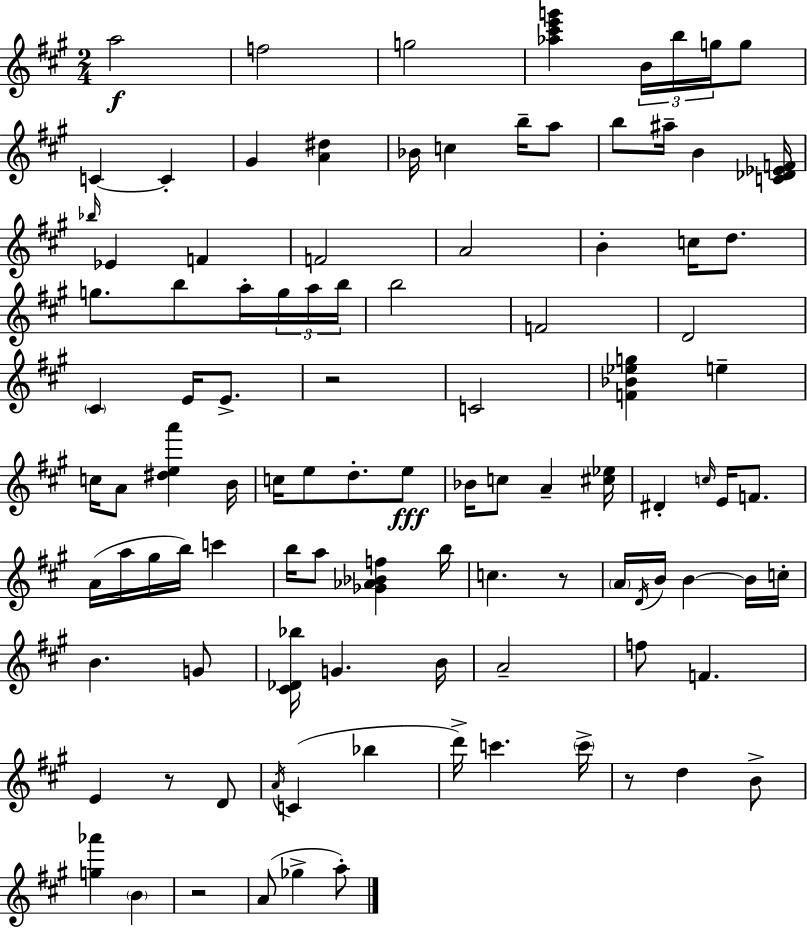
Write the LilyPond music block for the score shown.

{
  \clef treble
  \numericTimeSignature
  \time 2/4
  \key a \major
  a''2\f | f''2 | g''2 | <aes'' cis''' e''' g'''>4 \tuplet 3/2 { b'16 b''16 g''16 } g''8 | \break c'4~ c'4-. | gis'4 <a' dis''>4 | bes'16 c''4 b''16-- a''8 | b''8 ais''16-- b'4 <c' des' ees' f'>16 | \break \grace { bes''16 } ees'4 f'4 | f'2 | a'2 | b'4-. c''16 d''8. | \break g''8. b''8 a''16-. \tuplet 3/2 { g''16 a''16 b''16 } | b''2 | f'2 | d'2 | \break \parenthesize cis'4 e'16 e'8.-> | r2 | c'2 | <f' bes' ees'' g''>4 e''4-- | \break c''16 a'8 <dis'' e'' a'''>4 b'16 | c''16 e''8 d''8.-. e''8\fff | bes'16 c''8 a'4-- <cis'' ees''>16 | dis'4-. \grace { c''16 } e'16 f'8. | \break a'16( a''16 gis''16 b''16) c'''4 | b''16 a''8 <ges' aes' bes' f''>4 b''16 | c''4. r8 | \parenthesize a'16 \acciaccatura { d'16 } b'16 b'4~ b'16 c''16-. | \break b'4. g'8 | <cis' des' bes''>16 g'4. b'16 | a'2-- | f''8 f'4. | \break e'4 r8 d'8 | \acciaccatura { a'16 } c'4( bes''4 | d'''16->) c'''4. \parenthesize c'''16-> | r8 d''4 b'8-> | \break <g'' aes'''>4 \parenthesize b'4 | r2 | a'8( ges''4-> a''8-.) | \bar "|."
}